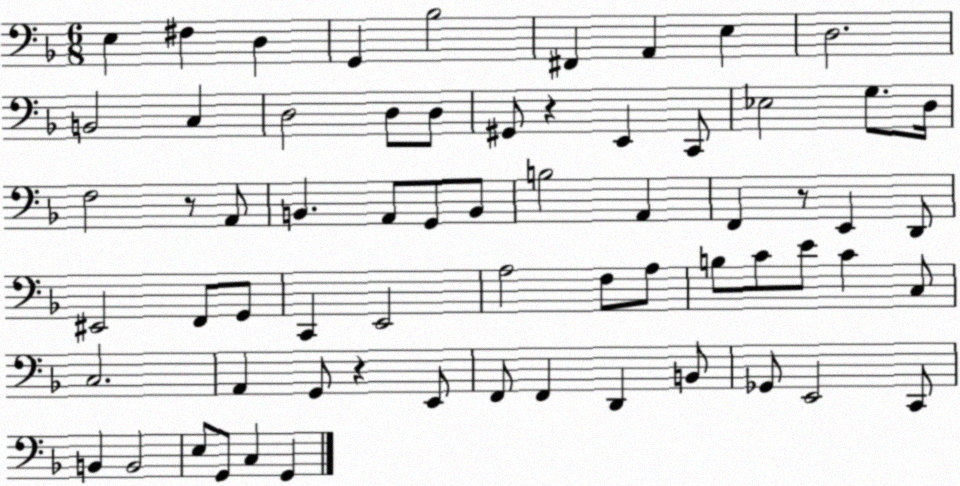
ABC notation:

X:1
T:
M:6/8
L:1/8
K:F clef=bass
E,2 ^F,2 D,2 | G,,2 B,4 | ^F,,2 A,,2 E,2 | D,6 |
=B,,4 C,2 | D,4 D, D, | ^G,, z2 E,,2 C,, | _E,4 G,3/2 D,/2 |
F,4 z A,, | =B,,3 A,, G,, =B,, | =B,4 A,,2 | F,,2 z E,,2 D,, |
^E,,4 F,, G,, | C,,2 E,,4 | A,4 F, A, | =B, C E C2 C, |
C,6 | A,,2 G,, z2 E,, | F,, F,,2 D,,2 =B,, | _G,, E,,4 C,, |
=B,,2 =B,,4 | E, G,, C,2 G,,2 |]